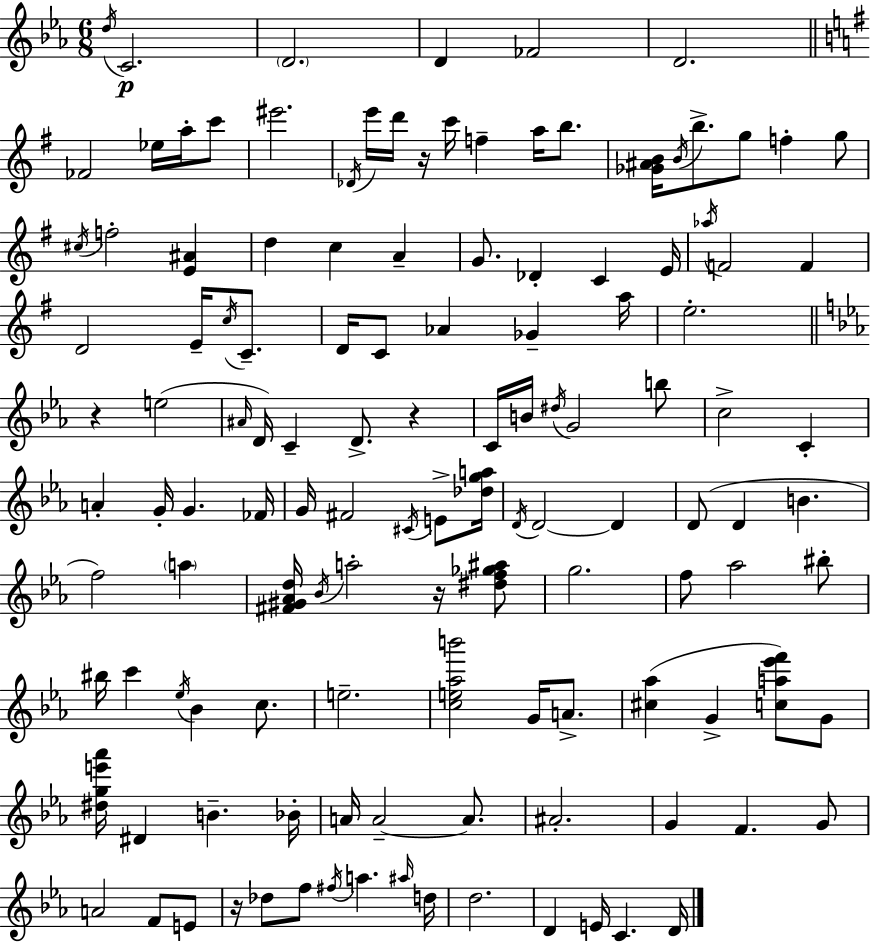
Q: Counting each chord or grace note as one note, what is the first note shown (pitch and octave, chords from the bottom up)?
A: D5